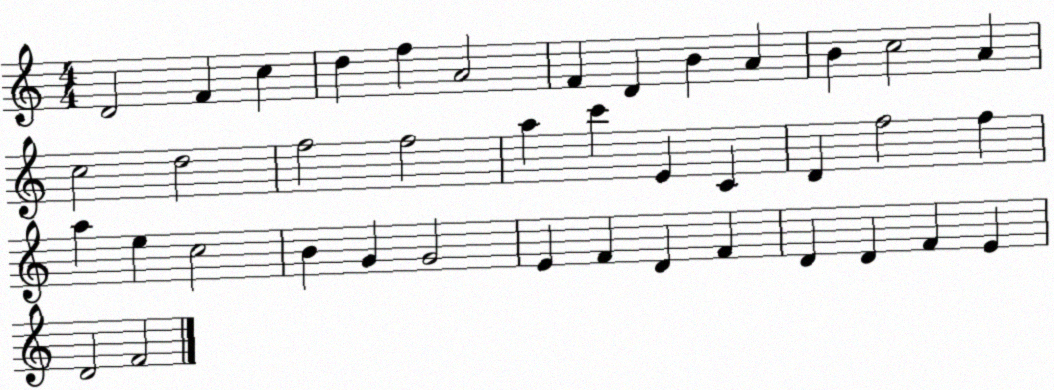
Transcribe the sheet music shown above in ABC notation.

X:1
T:
M:4/4
L:1/8
K:C
D4 F2 c2 | d2 f2 A4 | F2 D2 B2 A2 | B2 c4 A2 |
c4 d4 | f4 f4 | a2 c'2 E2 C2 | D2 f4 f2 |
a2 e2 c4 | B2 G2 G4 | E2 F2 D2 F2 | D2 D2 F2 E2 |
D4 F4 |]